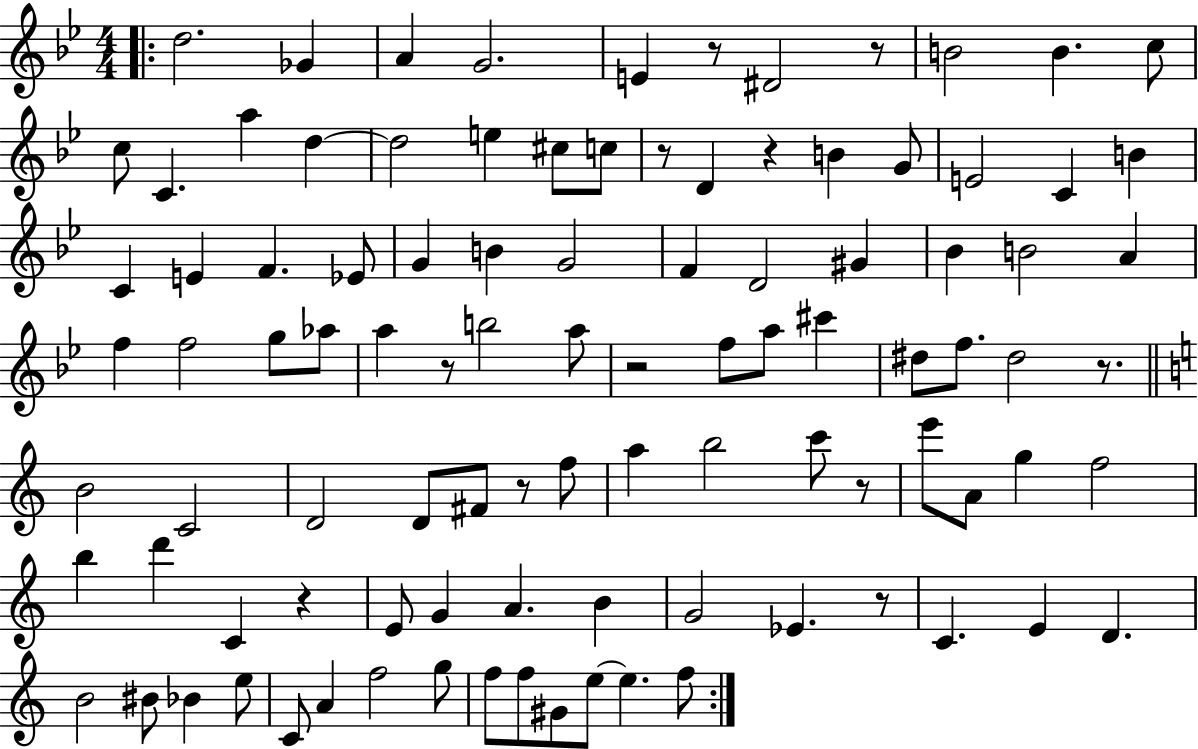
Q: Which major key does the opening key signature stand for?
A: Bb major